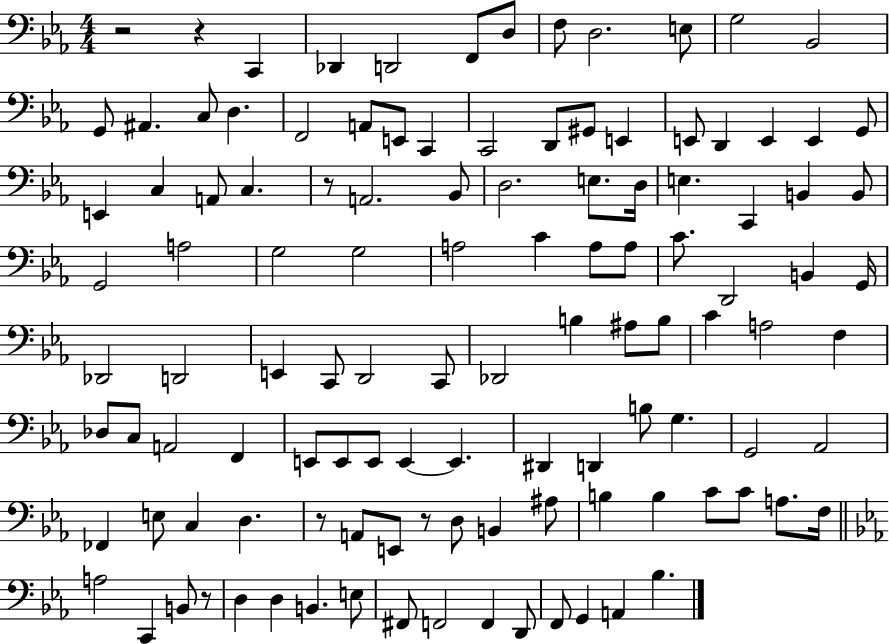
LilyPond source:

{
  \clef bass
  \numericTimeSignature
  \time 4/4
  \key ees \major
  r2 r4 c,4 | des,4 d,2 f,8 d8 | f8 d2. e8 | g2 bes,2 | \break g,8 ais,4. c8 d4. | f,2 a,8 e,8 c,4 | c,2 d,8 gis,8 e,4 | e,8 d,4 e,4 e,4 g,8 | \break e,4 c4 a,8 c4. | r8 a,2. bes,8 | d2. e8. d16 | e4. c,4 b,4 b,8 | \break g,2 a2 | g2 g2 | a2 c'4 a8 a8 | c'8. d,2 b,4 g,16 | \break des,2 d,2 | e,4 c,8 d,2 c,8 | des,2 b4 ais8 b8 | c'4 a2 f4 | \break des8 c8 a,2 f,4 | e,8 e,8 e,8 e,4~ e,4. | dis,4 d,4 b8 g4. | g,2 aes,2 | \break fes,4 e8 c4 d4. | r8 a,8 e,8 r8 d8 b,4 ais8 | b4 b4 c'8 c'8 a8. f16 | \bar "||" \break \key c \minor a2 c,4 b,8 r8 | d4 d4 b,4. e8 | fis,8 f,2 f,4 d,8 | f,8 g,4 a,4 bes4. | \break \bar "|."
}